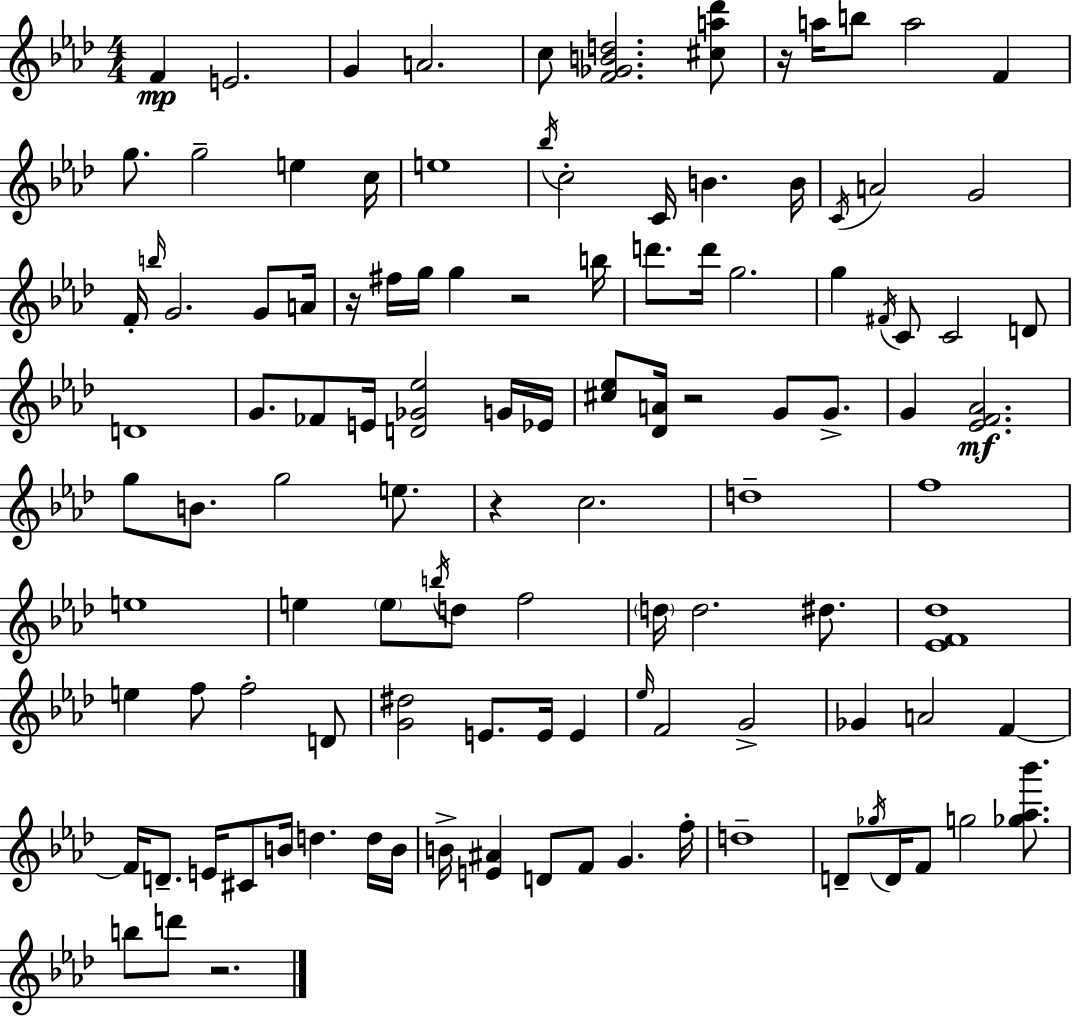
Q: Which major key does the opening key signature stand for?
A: Ab major